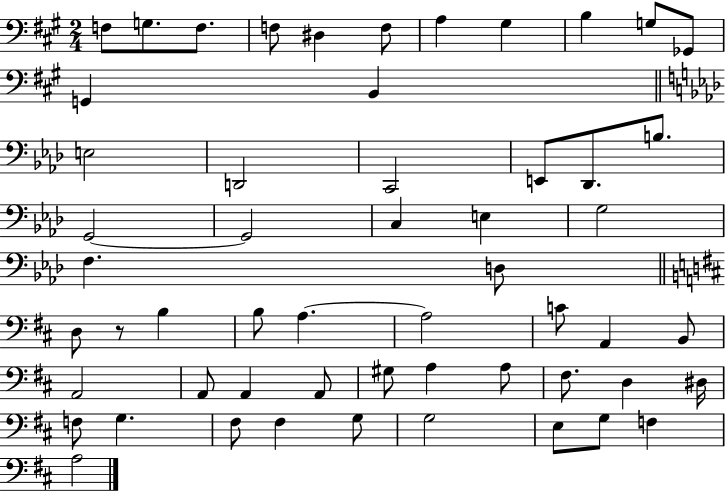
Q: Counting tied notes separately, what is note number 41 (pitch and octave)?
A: A3